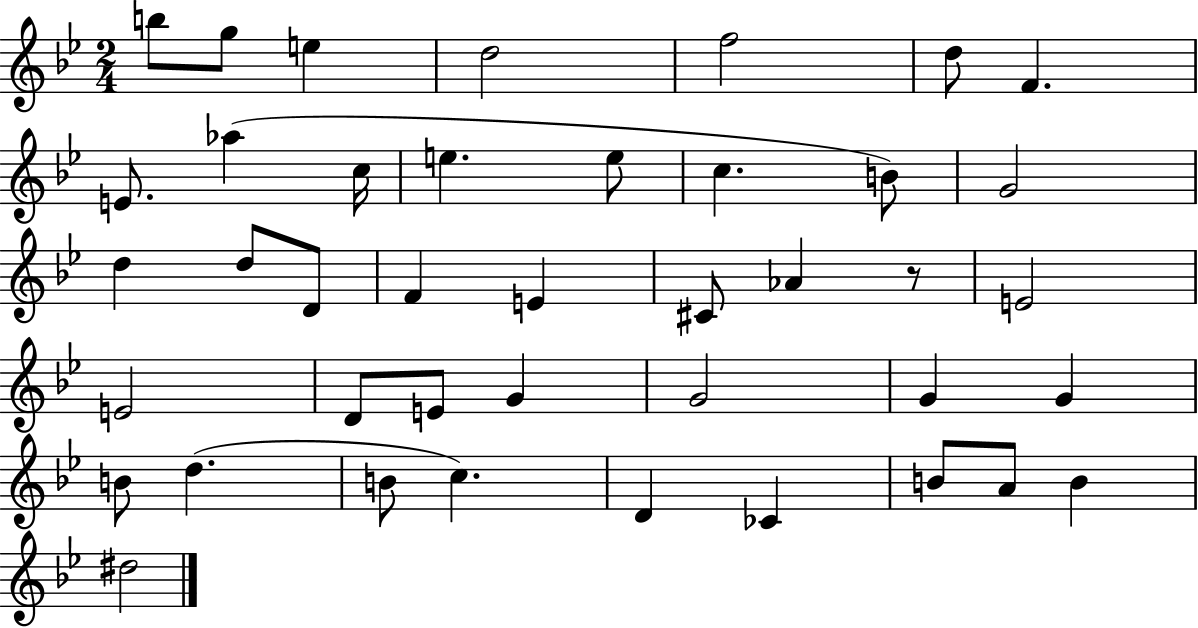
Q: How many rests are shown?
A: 1